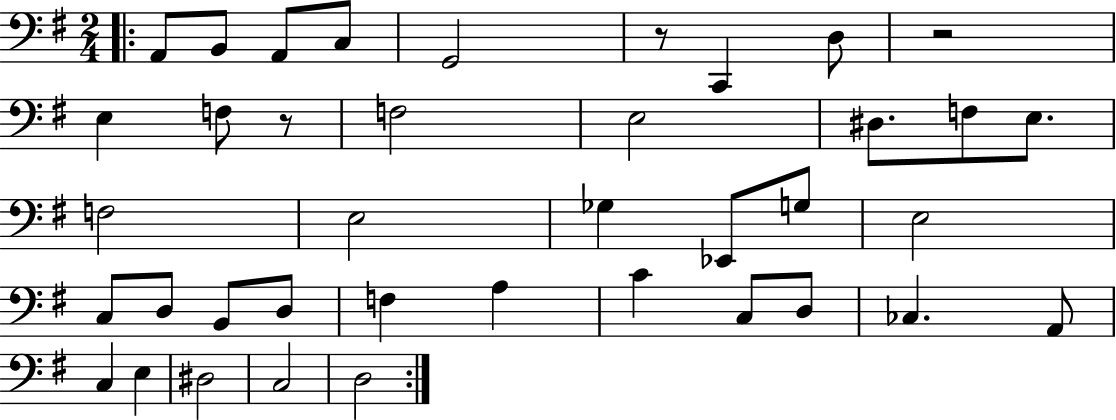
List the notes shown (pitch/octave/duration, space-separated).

A2/e B2/e A2/e C3/e G2/h R/e C2/q D3/e R/h E3/q F3/e R/e F3/h E3/h D#3/e. F3/e E3/e. F3/h E3/h Gb3/q Eb2/e G3/e E3/h C3/e D3/e B2/e D3/e F3/q A3/q C4/q C3/e D3/e Cb3/q. A2/e C3/q E3/q D#3/h C3/h D3/h